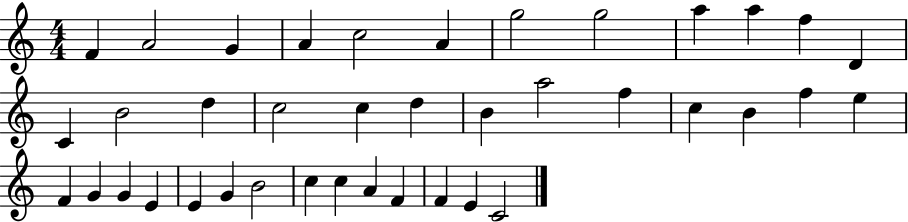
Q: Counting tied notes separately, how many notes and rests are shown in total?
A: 39